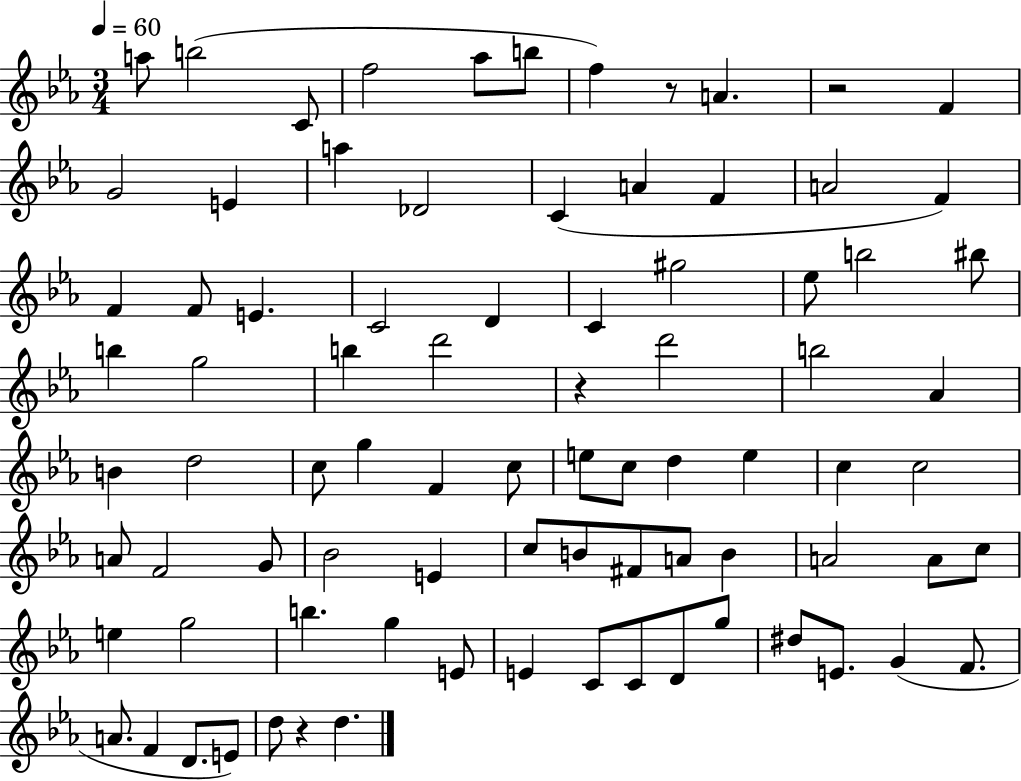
{
  \clef treble
  \numericTimeSignature
  \time 3/4
  \key ees \major
  \tempo 4 = 60
  a''8 b''2( c'8 | f''2 aes''8 b''8 | f''4) r8 a'4. | r2 f'4 | \break g'2 e'4 | a''4 des'2 | c'4( a'4 f'4 | a'2 f'4) | \break f'4 f'8 e'4. | c'2 d'4 | c'4 gis''2 | ees''8 b''2 bis''8 | \break b''4 g''2 | b''4 d'''2 | r4 d'''2 | b''2 aes'4 | \break b'4 d''2 | c''8 g''4 f'4 c''8 | e''8 c''8 d''4 e''4 | c''4 c''2 | \break a'8 f'2 g'8 | bes'2 e'4 | c''8 b'8 fis'8 a'8 b'4 | a'2 a'8 c''8 | \break e''4 g''2 | b''4. g''4 e'8 | e'4 c'8 c'8 d'8 g''8 | dis''8 e'8. g'4( f'8. | \break a'8. f'4 d'8. e'8) | d''8 r4 d''4. | \bar "|."
}